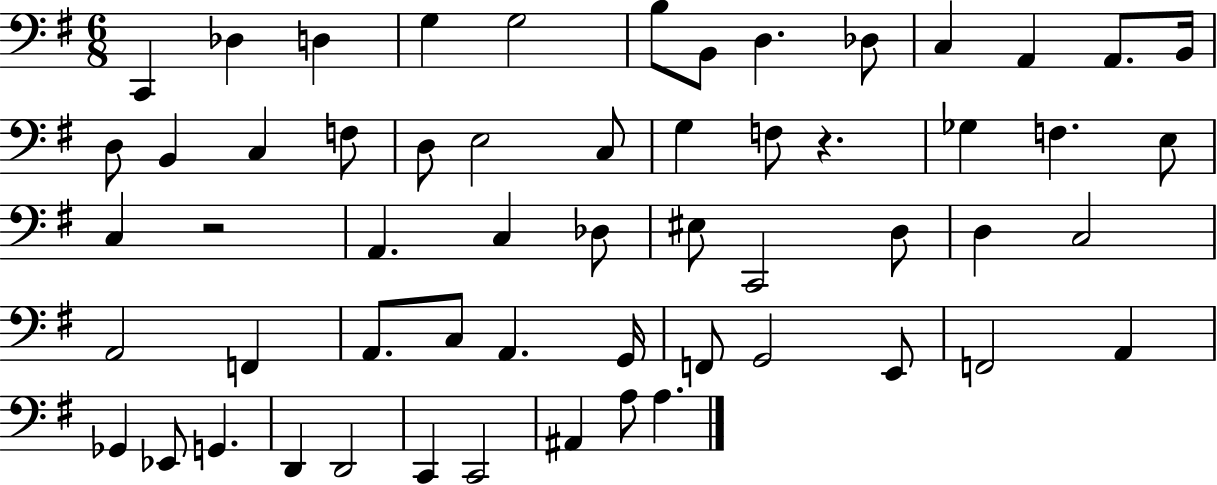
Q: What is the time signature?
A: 6/8